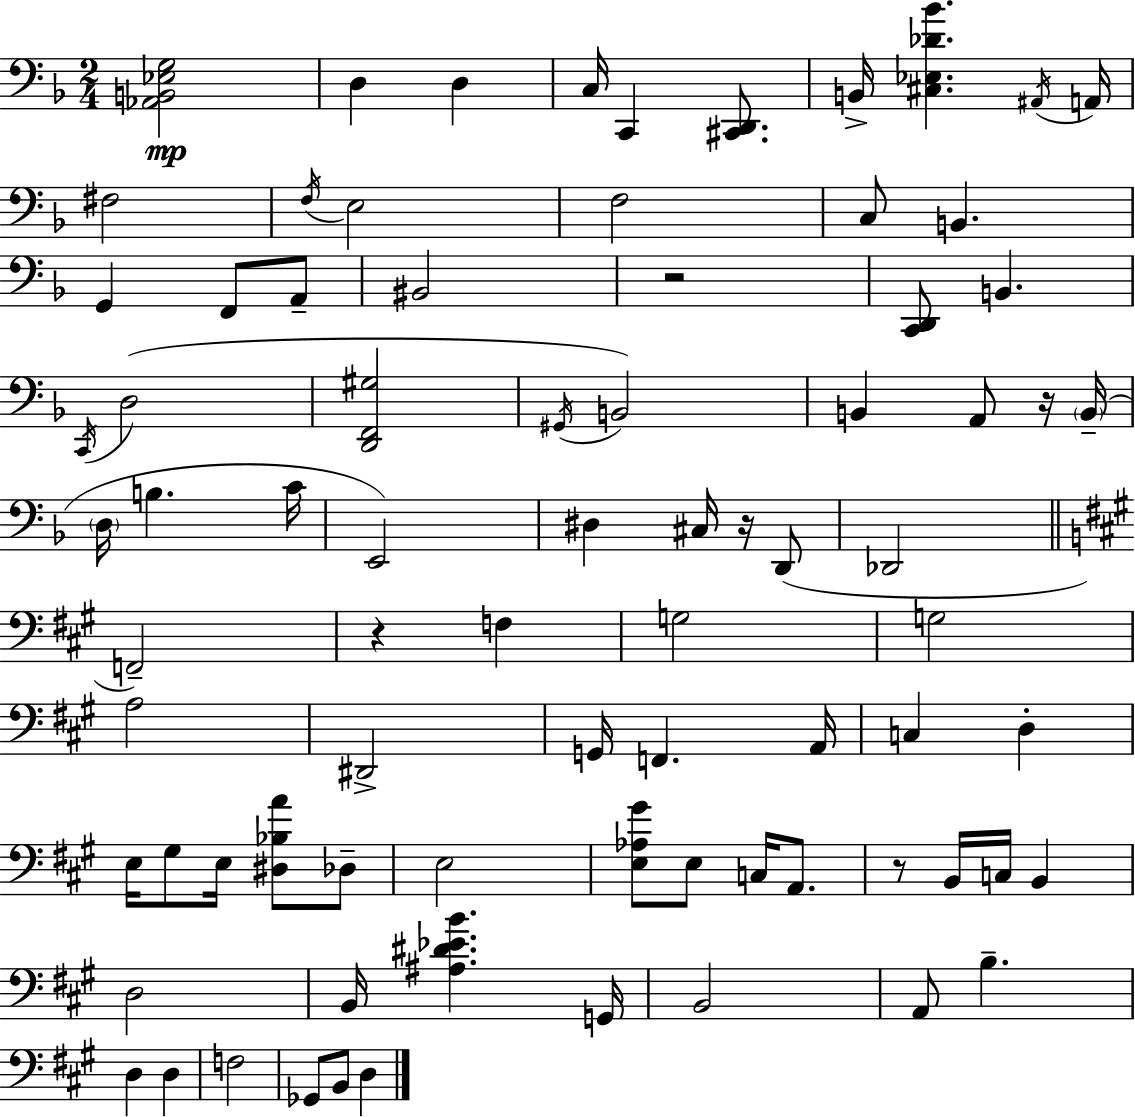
{
  \clef bass
  \numericTimeSignature
  \time 2/4
  \key f \major
  <aes, b, ees g>2\mp | d4 d4 | c16 c,4 <cis, d,>8. | b,16-> <cis ees des' bes'>4. \acciaccatura { ais,16 } a,16 | \break fis2 | \acciaccatura { f16 } e2 | f2 | c8 b,4. | \break g,4 f,8 a,8-- | bis,2 | r2 | <c, d,>8 b,4. | \break \acciaccatura { c,16 }( d2 | <d, f, gis>2 | \acciaccatura { gis,16 } b,2) | b,4 a,8 r16 \parenthesize b,16--( | \break \parenthesize d16 b4. c'16 | e,2) | dis4 cis16 r16 d,8( | des,2 | \break \bar "||" \break \key a \major f,2--) | r4 f4 | g2 | g2 | \break a2 | dis,2-> | g,16 f,4. a,16 | c4 d4-. | \break e16 gis8 e16 <dis bes a'>8 des8-- | e2 | <e aes gis'>8 e8 c16 a,8. | r8 b,16 c16 b,4 | \break d2 | b,16 <ais dis' ees' b'>4. g,16 | b,2 | a,8 b4.-- | \break d4 d4 | f2 | ges,8 b,8 d4 | \bar "|."
}